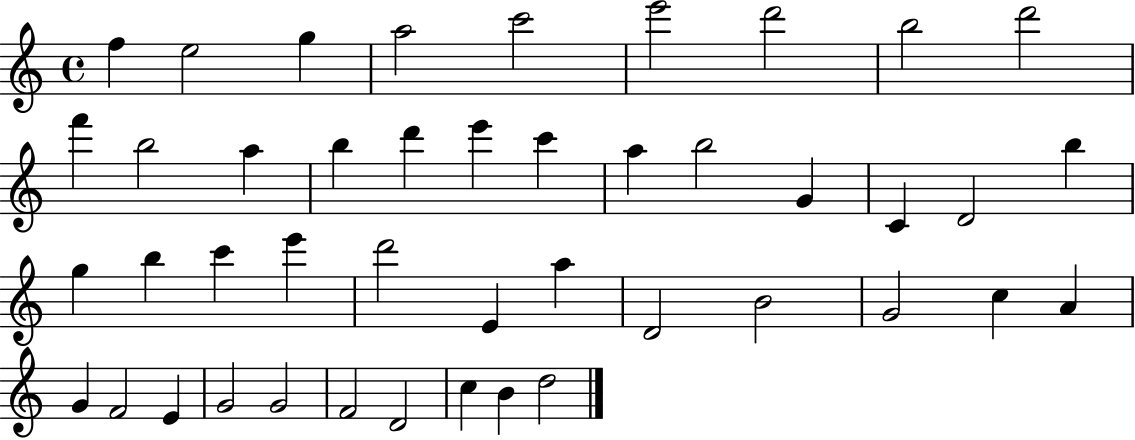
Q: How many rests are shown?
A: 0